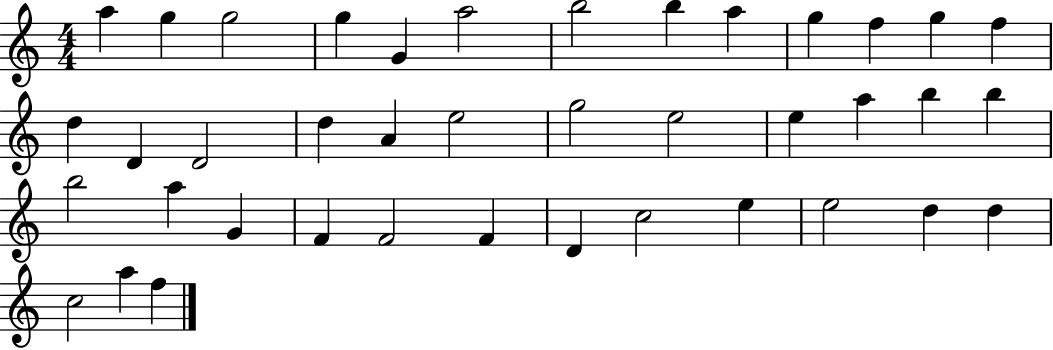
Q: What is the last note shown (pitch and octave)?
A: F5